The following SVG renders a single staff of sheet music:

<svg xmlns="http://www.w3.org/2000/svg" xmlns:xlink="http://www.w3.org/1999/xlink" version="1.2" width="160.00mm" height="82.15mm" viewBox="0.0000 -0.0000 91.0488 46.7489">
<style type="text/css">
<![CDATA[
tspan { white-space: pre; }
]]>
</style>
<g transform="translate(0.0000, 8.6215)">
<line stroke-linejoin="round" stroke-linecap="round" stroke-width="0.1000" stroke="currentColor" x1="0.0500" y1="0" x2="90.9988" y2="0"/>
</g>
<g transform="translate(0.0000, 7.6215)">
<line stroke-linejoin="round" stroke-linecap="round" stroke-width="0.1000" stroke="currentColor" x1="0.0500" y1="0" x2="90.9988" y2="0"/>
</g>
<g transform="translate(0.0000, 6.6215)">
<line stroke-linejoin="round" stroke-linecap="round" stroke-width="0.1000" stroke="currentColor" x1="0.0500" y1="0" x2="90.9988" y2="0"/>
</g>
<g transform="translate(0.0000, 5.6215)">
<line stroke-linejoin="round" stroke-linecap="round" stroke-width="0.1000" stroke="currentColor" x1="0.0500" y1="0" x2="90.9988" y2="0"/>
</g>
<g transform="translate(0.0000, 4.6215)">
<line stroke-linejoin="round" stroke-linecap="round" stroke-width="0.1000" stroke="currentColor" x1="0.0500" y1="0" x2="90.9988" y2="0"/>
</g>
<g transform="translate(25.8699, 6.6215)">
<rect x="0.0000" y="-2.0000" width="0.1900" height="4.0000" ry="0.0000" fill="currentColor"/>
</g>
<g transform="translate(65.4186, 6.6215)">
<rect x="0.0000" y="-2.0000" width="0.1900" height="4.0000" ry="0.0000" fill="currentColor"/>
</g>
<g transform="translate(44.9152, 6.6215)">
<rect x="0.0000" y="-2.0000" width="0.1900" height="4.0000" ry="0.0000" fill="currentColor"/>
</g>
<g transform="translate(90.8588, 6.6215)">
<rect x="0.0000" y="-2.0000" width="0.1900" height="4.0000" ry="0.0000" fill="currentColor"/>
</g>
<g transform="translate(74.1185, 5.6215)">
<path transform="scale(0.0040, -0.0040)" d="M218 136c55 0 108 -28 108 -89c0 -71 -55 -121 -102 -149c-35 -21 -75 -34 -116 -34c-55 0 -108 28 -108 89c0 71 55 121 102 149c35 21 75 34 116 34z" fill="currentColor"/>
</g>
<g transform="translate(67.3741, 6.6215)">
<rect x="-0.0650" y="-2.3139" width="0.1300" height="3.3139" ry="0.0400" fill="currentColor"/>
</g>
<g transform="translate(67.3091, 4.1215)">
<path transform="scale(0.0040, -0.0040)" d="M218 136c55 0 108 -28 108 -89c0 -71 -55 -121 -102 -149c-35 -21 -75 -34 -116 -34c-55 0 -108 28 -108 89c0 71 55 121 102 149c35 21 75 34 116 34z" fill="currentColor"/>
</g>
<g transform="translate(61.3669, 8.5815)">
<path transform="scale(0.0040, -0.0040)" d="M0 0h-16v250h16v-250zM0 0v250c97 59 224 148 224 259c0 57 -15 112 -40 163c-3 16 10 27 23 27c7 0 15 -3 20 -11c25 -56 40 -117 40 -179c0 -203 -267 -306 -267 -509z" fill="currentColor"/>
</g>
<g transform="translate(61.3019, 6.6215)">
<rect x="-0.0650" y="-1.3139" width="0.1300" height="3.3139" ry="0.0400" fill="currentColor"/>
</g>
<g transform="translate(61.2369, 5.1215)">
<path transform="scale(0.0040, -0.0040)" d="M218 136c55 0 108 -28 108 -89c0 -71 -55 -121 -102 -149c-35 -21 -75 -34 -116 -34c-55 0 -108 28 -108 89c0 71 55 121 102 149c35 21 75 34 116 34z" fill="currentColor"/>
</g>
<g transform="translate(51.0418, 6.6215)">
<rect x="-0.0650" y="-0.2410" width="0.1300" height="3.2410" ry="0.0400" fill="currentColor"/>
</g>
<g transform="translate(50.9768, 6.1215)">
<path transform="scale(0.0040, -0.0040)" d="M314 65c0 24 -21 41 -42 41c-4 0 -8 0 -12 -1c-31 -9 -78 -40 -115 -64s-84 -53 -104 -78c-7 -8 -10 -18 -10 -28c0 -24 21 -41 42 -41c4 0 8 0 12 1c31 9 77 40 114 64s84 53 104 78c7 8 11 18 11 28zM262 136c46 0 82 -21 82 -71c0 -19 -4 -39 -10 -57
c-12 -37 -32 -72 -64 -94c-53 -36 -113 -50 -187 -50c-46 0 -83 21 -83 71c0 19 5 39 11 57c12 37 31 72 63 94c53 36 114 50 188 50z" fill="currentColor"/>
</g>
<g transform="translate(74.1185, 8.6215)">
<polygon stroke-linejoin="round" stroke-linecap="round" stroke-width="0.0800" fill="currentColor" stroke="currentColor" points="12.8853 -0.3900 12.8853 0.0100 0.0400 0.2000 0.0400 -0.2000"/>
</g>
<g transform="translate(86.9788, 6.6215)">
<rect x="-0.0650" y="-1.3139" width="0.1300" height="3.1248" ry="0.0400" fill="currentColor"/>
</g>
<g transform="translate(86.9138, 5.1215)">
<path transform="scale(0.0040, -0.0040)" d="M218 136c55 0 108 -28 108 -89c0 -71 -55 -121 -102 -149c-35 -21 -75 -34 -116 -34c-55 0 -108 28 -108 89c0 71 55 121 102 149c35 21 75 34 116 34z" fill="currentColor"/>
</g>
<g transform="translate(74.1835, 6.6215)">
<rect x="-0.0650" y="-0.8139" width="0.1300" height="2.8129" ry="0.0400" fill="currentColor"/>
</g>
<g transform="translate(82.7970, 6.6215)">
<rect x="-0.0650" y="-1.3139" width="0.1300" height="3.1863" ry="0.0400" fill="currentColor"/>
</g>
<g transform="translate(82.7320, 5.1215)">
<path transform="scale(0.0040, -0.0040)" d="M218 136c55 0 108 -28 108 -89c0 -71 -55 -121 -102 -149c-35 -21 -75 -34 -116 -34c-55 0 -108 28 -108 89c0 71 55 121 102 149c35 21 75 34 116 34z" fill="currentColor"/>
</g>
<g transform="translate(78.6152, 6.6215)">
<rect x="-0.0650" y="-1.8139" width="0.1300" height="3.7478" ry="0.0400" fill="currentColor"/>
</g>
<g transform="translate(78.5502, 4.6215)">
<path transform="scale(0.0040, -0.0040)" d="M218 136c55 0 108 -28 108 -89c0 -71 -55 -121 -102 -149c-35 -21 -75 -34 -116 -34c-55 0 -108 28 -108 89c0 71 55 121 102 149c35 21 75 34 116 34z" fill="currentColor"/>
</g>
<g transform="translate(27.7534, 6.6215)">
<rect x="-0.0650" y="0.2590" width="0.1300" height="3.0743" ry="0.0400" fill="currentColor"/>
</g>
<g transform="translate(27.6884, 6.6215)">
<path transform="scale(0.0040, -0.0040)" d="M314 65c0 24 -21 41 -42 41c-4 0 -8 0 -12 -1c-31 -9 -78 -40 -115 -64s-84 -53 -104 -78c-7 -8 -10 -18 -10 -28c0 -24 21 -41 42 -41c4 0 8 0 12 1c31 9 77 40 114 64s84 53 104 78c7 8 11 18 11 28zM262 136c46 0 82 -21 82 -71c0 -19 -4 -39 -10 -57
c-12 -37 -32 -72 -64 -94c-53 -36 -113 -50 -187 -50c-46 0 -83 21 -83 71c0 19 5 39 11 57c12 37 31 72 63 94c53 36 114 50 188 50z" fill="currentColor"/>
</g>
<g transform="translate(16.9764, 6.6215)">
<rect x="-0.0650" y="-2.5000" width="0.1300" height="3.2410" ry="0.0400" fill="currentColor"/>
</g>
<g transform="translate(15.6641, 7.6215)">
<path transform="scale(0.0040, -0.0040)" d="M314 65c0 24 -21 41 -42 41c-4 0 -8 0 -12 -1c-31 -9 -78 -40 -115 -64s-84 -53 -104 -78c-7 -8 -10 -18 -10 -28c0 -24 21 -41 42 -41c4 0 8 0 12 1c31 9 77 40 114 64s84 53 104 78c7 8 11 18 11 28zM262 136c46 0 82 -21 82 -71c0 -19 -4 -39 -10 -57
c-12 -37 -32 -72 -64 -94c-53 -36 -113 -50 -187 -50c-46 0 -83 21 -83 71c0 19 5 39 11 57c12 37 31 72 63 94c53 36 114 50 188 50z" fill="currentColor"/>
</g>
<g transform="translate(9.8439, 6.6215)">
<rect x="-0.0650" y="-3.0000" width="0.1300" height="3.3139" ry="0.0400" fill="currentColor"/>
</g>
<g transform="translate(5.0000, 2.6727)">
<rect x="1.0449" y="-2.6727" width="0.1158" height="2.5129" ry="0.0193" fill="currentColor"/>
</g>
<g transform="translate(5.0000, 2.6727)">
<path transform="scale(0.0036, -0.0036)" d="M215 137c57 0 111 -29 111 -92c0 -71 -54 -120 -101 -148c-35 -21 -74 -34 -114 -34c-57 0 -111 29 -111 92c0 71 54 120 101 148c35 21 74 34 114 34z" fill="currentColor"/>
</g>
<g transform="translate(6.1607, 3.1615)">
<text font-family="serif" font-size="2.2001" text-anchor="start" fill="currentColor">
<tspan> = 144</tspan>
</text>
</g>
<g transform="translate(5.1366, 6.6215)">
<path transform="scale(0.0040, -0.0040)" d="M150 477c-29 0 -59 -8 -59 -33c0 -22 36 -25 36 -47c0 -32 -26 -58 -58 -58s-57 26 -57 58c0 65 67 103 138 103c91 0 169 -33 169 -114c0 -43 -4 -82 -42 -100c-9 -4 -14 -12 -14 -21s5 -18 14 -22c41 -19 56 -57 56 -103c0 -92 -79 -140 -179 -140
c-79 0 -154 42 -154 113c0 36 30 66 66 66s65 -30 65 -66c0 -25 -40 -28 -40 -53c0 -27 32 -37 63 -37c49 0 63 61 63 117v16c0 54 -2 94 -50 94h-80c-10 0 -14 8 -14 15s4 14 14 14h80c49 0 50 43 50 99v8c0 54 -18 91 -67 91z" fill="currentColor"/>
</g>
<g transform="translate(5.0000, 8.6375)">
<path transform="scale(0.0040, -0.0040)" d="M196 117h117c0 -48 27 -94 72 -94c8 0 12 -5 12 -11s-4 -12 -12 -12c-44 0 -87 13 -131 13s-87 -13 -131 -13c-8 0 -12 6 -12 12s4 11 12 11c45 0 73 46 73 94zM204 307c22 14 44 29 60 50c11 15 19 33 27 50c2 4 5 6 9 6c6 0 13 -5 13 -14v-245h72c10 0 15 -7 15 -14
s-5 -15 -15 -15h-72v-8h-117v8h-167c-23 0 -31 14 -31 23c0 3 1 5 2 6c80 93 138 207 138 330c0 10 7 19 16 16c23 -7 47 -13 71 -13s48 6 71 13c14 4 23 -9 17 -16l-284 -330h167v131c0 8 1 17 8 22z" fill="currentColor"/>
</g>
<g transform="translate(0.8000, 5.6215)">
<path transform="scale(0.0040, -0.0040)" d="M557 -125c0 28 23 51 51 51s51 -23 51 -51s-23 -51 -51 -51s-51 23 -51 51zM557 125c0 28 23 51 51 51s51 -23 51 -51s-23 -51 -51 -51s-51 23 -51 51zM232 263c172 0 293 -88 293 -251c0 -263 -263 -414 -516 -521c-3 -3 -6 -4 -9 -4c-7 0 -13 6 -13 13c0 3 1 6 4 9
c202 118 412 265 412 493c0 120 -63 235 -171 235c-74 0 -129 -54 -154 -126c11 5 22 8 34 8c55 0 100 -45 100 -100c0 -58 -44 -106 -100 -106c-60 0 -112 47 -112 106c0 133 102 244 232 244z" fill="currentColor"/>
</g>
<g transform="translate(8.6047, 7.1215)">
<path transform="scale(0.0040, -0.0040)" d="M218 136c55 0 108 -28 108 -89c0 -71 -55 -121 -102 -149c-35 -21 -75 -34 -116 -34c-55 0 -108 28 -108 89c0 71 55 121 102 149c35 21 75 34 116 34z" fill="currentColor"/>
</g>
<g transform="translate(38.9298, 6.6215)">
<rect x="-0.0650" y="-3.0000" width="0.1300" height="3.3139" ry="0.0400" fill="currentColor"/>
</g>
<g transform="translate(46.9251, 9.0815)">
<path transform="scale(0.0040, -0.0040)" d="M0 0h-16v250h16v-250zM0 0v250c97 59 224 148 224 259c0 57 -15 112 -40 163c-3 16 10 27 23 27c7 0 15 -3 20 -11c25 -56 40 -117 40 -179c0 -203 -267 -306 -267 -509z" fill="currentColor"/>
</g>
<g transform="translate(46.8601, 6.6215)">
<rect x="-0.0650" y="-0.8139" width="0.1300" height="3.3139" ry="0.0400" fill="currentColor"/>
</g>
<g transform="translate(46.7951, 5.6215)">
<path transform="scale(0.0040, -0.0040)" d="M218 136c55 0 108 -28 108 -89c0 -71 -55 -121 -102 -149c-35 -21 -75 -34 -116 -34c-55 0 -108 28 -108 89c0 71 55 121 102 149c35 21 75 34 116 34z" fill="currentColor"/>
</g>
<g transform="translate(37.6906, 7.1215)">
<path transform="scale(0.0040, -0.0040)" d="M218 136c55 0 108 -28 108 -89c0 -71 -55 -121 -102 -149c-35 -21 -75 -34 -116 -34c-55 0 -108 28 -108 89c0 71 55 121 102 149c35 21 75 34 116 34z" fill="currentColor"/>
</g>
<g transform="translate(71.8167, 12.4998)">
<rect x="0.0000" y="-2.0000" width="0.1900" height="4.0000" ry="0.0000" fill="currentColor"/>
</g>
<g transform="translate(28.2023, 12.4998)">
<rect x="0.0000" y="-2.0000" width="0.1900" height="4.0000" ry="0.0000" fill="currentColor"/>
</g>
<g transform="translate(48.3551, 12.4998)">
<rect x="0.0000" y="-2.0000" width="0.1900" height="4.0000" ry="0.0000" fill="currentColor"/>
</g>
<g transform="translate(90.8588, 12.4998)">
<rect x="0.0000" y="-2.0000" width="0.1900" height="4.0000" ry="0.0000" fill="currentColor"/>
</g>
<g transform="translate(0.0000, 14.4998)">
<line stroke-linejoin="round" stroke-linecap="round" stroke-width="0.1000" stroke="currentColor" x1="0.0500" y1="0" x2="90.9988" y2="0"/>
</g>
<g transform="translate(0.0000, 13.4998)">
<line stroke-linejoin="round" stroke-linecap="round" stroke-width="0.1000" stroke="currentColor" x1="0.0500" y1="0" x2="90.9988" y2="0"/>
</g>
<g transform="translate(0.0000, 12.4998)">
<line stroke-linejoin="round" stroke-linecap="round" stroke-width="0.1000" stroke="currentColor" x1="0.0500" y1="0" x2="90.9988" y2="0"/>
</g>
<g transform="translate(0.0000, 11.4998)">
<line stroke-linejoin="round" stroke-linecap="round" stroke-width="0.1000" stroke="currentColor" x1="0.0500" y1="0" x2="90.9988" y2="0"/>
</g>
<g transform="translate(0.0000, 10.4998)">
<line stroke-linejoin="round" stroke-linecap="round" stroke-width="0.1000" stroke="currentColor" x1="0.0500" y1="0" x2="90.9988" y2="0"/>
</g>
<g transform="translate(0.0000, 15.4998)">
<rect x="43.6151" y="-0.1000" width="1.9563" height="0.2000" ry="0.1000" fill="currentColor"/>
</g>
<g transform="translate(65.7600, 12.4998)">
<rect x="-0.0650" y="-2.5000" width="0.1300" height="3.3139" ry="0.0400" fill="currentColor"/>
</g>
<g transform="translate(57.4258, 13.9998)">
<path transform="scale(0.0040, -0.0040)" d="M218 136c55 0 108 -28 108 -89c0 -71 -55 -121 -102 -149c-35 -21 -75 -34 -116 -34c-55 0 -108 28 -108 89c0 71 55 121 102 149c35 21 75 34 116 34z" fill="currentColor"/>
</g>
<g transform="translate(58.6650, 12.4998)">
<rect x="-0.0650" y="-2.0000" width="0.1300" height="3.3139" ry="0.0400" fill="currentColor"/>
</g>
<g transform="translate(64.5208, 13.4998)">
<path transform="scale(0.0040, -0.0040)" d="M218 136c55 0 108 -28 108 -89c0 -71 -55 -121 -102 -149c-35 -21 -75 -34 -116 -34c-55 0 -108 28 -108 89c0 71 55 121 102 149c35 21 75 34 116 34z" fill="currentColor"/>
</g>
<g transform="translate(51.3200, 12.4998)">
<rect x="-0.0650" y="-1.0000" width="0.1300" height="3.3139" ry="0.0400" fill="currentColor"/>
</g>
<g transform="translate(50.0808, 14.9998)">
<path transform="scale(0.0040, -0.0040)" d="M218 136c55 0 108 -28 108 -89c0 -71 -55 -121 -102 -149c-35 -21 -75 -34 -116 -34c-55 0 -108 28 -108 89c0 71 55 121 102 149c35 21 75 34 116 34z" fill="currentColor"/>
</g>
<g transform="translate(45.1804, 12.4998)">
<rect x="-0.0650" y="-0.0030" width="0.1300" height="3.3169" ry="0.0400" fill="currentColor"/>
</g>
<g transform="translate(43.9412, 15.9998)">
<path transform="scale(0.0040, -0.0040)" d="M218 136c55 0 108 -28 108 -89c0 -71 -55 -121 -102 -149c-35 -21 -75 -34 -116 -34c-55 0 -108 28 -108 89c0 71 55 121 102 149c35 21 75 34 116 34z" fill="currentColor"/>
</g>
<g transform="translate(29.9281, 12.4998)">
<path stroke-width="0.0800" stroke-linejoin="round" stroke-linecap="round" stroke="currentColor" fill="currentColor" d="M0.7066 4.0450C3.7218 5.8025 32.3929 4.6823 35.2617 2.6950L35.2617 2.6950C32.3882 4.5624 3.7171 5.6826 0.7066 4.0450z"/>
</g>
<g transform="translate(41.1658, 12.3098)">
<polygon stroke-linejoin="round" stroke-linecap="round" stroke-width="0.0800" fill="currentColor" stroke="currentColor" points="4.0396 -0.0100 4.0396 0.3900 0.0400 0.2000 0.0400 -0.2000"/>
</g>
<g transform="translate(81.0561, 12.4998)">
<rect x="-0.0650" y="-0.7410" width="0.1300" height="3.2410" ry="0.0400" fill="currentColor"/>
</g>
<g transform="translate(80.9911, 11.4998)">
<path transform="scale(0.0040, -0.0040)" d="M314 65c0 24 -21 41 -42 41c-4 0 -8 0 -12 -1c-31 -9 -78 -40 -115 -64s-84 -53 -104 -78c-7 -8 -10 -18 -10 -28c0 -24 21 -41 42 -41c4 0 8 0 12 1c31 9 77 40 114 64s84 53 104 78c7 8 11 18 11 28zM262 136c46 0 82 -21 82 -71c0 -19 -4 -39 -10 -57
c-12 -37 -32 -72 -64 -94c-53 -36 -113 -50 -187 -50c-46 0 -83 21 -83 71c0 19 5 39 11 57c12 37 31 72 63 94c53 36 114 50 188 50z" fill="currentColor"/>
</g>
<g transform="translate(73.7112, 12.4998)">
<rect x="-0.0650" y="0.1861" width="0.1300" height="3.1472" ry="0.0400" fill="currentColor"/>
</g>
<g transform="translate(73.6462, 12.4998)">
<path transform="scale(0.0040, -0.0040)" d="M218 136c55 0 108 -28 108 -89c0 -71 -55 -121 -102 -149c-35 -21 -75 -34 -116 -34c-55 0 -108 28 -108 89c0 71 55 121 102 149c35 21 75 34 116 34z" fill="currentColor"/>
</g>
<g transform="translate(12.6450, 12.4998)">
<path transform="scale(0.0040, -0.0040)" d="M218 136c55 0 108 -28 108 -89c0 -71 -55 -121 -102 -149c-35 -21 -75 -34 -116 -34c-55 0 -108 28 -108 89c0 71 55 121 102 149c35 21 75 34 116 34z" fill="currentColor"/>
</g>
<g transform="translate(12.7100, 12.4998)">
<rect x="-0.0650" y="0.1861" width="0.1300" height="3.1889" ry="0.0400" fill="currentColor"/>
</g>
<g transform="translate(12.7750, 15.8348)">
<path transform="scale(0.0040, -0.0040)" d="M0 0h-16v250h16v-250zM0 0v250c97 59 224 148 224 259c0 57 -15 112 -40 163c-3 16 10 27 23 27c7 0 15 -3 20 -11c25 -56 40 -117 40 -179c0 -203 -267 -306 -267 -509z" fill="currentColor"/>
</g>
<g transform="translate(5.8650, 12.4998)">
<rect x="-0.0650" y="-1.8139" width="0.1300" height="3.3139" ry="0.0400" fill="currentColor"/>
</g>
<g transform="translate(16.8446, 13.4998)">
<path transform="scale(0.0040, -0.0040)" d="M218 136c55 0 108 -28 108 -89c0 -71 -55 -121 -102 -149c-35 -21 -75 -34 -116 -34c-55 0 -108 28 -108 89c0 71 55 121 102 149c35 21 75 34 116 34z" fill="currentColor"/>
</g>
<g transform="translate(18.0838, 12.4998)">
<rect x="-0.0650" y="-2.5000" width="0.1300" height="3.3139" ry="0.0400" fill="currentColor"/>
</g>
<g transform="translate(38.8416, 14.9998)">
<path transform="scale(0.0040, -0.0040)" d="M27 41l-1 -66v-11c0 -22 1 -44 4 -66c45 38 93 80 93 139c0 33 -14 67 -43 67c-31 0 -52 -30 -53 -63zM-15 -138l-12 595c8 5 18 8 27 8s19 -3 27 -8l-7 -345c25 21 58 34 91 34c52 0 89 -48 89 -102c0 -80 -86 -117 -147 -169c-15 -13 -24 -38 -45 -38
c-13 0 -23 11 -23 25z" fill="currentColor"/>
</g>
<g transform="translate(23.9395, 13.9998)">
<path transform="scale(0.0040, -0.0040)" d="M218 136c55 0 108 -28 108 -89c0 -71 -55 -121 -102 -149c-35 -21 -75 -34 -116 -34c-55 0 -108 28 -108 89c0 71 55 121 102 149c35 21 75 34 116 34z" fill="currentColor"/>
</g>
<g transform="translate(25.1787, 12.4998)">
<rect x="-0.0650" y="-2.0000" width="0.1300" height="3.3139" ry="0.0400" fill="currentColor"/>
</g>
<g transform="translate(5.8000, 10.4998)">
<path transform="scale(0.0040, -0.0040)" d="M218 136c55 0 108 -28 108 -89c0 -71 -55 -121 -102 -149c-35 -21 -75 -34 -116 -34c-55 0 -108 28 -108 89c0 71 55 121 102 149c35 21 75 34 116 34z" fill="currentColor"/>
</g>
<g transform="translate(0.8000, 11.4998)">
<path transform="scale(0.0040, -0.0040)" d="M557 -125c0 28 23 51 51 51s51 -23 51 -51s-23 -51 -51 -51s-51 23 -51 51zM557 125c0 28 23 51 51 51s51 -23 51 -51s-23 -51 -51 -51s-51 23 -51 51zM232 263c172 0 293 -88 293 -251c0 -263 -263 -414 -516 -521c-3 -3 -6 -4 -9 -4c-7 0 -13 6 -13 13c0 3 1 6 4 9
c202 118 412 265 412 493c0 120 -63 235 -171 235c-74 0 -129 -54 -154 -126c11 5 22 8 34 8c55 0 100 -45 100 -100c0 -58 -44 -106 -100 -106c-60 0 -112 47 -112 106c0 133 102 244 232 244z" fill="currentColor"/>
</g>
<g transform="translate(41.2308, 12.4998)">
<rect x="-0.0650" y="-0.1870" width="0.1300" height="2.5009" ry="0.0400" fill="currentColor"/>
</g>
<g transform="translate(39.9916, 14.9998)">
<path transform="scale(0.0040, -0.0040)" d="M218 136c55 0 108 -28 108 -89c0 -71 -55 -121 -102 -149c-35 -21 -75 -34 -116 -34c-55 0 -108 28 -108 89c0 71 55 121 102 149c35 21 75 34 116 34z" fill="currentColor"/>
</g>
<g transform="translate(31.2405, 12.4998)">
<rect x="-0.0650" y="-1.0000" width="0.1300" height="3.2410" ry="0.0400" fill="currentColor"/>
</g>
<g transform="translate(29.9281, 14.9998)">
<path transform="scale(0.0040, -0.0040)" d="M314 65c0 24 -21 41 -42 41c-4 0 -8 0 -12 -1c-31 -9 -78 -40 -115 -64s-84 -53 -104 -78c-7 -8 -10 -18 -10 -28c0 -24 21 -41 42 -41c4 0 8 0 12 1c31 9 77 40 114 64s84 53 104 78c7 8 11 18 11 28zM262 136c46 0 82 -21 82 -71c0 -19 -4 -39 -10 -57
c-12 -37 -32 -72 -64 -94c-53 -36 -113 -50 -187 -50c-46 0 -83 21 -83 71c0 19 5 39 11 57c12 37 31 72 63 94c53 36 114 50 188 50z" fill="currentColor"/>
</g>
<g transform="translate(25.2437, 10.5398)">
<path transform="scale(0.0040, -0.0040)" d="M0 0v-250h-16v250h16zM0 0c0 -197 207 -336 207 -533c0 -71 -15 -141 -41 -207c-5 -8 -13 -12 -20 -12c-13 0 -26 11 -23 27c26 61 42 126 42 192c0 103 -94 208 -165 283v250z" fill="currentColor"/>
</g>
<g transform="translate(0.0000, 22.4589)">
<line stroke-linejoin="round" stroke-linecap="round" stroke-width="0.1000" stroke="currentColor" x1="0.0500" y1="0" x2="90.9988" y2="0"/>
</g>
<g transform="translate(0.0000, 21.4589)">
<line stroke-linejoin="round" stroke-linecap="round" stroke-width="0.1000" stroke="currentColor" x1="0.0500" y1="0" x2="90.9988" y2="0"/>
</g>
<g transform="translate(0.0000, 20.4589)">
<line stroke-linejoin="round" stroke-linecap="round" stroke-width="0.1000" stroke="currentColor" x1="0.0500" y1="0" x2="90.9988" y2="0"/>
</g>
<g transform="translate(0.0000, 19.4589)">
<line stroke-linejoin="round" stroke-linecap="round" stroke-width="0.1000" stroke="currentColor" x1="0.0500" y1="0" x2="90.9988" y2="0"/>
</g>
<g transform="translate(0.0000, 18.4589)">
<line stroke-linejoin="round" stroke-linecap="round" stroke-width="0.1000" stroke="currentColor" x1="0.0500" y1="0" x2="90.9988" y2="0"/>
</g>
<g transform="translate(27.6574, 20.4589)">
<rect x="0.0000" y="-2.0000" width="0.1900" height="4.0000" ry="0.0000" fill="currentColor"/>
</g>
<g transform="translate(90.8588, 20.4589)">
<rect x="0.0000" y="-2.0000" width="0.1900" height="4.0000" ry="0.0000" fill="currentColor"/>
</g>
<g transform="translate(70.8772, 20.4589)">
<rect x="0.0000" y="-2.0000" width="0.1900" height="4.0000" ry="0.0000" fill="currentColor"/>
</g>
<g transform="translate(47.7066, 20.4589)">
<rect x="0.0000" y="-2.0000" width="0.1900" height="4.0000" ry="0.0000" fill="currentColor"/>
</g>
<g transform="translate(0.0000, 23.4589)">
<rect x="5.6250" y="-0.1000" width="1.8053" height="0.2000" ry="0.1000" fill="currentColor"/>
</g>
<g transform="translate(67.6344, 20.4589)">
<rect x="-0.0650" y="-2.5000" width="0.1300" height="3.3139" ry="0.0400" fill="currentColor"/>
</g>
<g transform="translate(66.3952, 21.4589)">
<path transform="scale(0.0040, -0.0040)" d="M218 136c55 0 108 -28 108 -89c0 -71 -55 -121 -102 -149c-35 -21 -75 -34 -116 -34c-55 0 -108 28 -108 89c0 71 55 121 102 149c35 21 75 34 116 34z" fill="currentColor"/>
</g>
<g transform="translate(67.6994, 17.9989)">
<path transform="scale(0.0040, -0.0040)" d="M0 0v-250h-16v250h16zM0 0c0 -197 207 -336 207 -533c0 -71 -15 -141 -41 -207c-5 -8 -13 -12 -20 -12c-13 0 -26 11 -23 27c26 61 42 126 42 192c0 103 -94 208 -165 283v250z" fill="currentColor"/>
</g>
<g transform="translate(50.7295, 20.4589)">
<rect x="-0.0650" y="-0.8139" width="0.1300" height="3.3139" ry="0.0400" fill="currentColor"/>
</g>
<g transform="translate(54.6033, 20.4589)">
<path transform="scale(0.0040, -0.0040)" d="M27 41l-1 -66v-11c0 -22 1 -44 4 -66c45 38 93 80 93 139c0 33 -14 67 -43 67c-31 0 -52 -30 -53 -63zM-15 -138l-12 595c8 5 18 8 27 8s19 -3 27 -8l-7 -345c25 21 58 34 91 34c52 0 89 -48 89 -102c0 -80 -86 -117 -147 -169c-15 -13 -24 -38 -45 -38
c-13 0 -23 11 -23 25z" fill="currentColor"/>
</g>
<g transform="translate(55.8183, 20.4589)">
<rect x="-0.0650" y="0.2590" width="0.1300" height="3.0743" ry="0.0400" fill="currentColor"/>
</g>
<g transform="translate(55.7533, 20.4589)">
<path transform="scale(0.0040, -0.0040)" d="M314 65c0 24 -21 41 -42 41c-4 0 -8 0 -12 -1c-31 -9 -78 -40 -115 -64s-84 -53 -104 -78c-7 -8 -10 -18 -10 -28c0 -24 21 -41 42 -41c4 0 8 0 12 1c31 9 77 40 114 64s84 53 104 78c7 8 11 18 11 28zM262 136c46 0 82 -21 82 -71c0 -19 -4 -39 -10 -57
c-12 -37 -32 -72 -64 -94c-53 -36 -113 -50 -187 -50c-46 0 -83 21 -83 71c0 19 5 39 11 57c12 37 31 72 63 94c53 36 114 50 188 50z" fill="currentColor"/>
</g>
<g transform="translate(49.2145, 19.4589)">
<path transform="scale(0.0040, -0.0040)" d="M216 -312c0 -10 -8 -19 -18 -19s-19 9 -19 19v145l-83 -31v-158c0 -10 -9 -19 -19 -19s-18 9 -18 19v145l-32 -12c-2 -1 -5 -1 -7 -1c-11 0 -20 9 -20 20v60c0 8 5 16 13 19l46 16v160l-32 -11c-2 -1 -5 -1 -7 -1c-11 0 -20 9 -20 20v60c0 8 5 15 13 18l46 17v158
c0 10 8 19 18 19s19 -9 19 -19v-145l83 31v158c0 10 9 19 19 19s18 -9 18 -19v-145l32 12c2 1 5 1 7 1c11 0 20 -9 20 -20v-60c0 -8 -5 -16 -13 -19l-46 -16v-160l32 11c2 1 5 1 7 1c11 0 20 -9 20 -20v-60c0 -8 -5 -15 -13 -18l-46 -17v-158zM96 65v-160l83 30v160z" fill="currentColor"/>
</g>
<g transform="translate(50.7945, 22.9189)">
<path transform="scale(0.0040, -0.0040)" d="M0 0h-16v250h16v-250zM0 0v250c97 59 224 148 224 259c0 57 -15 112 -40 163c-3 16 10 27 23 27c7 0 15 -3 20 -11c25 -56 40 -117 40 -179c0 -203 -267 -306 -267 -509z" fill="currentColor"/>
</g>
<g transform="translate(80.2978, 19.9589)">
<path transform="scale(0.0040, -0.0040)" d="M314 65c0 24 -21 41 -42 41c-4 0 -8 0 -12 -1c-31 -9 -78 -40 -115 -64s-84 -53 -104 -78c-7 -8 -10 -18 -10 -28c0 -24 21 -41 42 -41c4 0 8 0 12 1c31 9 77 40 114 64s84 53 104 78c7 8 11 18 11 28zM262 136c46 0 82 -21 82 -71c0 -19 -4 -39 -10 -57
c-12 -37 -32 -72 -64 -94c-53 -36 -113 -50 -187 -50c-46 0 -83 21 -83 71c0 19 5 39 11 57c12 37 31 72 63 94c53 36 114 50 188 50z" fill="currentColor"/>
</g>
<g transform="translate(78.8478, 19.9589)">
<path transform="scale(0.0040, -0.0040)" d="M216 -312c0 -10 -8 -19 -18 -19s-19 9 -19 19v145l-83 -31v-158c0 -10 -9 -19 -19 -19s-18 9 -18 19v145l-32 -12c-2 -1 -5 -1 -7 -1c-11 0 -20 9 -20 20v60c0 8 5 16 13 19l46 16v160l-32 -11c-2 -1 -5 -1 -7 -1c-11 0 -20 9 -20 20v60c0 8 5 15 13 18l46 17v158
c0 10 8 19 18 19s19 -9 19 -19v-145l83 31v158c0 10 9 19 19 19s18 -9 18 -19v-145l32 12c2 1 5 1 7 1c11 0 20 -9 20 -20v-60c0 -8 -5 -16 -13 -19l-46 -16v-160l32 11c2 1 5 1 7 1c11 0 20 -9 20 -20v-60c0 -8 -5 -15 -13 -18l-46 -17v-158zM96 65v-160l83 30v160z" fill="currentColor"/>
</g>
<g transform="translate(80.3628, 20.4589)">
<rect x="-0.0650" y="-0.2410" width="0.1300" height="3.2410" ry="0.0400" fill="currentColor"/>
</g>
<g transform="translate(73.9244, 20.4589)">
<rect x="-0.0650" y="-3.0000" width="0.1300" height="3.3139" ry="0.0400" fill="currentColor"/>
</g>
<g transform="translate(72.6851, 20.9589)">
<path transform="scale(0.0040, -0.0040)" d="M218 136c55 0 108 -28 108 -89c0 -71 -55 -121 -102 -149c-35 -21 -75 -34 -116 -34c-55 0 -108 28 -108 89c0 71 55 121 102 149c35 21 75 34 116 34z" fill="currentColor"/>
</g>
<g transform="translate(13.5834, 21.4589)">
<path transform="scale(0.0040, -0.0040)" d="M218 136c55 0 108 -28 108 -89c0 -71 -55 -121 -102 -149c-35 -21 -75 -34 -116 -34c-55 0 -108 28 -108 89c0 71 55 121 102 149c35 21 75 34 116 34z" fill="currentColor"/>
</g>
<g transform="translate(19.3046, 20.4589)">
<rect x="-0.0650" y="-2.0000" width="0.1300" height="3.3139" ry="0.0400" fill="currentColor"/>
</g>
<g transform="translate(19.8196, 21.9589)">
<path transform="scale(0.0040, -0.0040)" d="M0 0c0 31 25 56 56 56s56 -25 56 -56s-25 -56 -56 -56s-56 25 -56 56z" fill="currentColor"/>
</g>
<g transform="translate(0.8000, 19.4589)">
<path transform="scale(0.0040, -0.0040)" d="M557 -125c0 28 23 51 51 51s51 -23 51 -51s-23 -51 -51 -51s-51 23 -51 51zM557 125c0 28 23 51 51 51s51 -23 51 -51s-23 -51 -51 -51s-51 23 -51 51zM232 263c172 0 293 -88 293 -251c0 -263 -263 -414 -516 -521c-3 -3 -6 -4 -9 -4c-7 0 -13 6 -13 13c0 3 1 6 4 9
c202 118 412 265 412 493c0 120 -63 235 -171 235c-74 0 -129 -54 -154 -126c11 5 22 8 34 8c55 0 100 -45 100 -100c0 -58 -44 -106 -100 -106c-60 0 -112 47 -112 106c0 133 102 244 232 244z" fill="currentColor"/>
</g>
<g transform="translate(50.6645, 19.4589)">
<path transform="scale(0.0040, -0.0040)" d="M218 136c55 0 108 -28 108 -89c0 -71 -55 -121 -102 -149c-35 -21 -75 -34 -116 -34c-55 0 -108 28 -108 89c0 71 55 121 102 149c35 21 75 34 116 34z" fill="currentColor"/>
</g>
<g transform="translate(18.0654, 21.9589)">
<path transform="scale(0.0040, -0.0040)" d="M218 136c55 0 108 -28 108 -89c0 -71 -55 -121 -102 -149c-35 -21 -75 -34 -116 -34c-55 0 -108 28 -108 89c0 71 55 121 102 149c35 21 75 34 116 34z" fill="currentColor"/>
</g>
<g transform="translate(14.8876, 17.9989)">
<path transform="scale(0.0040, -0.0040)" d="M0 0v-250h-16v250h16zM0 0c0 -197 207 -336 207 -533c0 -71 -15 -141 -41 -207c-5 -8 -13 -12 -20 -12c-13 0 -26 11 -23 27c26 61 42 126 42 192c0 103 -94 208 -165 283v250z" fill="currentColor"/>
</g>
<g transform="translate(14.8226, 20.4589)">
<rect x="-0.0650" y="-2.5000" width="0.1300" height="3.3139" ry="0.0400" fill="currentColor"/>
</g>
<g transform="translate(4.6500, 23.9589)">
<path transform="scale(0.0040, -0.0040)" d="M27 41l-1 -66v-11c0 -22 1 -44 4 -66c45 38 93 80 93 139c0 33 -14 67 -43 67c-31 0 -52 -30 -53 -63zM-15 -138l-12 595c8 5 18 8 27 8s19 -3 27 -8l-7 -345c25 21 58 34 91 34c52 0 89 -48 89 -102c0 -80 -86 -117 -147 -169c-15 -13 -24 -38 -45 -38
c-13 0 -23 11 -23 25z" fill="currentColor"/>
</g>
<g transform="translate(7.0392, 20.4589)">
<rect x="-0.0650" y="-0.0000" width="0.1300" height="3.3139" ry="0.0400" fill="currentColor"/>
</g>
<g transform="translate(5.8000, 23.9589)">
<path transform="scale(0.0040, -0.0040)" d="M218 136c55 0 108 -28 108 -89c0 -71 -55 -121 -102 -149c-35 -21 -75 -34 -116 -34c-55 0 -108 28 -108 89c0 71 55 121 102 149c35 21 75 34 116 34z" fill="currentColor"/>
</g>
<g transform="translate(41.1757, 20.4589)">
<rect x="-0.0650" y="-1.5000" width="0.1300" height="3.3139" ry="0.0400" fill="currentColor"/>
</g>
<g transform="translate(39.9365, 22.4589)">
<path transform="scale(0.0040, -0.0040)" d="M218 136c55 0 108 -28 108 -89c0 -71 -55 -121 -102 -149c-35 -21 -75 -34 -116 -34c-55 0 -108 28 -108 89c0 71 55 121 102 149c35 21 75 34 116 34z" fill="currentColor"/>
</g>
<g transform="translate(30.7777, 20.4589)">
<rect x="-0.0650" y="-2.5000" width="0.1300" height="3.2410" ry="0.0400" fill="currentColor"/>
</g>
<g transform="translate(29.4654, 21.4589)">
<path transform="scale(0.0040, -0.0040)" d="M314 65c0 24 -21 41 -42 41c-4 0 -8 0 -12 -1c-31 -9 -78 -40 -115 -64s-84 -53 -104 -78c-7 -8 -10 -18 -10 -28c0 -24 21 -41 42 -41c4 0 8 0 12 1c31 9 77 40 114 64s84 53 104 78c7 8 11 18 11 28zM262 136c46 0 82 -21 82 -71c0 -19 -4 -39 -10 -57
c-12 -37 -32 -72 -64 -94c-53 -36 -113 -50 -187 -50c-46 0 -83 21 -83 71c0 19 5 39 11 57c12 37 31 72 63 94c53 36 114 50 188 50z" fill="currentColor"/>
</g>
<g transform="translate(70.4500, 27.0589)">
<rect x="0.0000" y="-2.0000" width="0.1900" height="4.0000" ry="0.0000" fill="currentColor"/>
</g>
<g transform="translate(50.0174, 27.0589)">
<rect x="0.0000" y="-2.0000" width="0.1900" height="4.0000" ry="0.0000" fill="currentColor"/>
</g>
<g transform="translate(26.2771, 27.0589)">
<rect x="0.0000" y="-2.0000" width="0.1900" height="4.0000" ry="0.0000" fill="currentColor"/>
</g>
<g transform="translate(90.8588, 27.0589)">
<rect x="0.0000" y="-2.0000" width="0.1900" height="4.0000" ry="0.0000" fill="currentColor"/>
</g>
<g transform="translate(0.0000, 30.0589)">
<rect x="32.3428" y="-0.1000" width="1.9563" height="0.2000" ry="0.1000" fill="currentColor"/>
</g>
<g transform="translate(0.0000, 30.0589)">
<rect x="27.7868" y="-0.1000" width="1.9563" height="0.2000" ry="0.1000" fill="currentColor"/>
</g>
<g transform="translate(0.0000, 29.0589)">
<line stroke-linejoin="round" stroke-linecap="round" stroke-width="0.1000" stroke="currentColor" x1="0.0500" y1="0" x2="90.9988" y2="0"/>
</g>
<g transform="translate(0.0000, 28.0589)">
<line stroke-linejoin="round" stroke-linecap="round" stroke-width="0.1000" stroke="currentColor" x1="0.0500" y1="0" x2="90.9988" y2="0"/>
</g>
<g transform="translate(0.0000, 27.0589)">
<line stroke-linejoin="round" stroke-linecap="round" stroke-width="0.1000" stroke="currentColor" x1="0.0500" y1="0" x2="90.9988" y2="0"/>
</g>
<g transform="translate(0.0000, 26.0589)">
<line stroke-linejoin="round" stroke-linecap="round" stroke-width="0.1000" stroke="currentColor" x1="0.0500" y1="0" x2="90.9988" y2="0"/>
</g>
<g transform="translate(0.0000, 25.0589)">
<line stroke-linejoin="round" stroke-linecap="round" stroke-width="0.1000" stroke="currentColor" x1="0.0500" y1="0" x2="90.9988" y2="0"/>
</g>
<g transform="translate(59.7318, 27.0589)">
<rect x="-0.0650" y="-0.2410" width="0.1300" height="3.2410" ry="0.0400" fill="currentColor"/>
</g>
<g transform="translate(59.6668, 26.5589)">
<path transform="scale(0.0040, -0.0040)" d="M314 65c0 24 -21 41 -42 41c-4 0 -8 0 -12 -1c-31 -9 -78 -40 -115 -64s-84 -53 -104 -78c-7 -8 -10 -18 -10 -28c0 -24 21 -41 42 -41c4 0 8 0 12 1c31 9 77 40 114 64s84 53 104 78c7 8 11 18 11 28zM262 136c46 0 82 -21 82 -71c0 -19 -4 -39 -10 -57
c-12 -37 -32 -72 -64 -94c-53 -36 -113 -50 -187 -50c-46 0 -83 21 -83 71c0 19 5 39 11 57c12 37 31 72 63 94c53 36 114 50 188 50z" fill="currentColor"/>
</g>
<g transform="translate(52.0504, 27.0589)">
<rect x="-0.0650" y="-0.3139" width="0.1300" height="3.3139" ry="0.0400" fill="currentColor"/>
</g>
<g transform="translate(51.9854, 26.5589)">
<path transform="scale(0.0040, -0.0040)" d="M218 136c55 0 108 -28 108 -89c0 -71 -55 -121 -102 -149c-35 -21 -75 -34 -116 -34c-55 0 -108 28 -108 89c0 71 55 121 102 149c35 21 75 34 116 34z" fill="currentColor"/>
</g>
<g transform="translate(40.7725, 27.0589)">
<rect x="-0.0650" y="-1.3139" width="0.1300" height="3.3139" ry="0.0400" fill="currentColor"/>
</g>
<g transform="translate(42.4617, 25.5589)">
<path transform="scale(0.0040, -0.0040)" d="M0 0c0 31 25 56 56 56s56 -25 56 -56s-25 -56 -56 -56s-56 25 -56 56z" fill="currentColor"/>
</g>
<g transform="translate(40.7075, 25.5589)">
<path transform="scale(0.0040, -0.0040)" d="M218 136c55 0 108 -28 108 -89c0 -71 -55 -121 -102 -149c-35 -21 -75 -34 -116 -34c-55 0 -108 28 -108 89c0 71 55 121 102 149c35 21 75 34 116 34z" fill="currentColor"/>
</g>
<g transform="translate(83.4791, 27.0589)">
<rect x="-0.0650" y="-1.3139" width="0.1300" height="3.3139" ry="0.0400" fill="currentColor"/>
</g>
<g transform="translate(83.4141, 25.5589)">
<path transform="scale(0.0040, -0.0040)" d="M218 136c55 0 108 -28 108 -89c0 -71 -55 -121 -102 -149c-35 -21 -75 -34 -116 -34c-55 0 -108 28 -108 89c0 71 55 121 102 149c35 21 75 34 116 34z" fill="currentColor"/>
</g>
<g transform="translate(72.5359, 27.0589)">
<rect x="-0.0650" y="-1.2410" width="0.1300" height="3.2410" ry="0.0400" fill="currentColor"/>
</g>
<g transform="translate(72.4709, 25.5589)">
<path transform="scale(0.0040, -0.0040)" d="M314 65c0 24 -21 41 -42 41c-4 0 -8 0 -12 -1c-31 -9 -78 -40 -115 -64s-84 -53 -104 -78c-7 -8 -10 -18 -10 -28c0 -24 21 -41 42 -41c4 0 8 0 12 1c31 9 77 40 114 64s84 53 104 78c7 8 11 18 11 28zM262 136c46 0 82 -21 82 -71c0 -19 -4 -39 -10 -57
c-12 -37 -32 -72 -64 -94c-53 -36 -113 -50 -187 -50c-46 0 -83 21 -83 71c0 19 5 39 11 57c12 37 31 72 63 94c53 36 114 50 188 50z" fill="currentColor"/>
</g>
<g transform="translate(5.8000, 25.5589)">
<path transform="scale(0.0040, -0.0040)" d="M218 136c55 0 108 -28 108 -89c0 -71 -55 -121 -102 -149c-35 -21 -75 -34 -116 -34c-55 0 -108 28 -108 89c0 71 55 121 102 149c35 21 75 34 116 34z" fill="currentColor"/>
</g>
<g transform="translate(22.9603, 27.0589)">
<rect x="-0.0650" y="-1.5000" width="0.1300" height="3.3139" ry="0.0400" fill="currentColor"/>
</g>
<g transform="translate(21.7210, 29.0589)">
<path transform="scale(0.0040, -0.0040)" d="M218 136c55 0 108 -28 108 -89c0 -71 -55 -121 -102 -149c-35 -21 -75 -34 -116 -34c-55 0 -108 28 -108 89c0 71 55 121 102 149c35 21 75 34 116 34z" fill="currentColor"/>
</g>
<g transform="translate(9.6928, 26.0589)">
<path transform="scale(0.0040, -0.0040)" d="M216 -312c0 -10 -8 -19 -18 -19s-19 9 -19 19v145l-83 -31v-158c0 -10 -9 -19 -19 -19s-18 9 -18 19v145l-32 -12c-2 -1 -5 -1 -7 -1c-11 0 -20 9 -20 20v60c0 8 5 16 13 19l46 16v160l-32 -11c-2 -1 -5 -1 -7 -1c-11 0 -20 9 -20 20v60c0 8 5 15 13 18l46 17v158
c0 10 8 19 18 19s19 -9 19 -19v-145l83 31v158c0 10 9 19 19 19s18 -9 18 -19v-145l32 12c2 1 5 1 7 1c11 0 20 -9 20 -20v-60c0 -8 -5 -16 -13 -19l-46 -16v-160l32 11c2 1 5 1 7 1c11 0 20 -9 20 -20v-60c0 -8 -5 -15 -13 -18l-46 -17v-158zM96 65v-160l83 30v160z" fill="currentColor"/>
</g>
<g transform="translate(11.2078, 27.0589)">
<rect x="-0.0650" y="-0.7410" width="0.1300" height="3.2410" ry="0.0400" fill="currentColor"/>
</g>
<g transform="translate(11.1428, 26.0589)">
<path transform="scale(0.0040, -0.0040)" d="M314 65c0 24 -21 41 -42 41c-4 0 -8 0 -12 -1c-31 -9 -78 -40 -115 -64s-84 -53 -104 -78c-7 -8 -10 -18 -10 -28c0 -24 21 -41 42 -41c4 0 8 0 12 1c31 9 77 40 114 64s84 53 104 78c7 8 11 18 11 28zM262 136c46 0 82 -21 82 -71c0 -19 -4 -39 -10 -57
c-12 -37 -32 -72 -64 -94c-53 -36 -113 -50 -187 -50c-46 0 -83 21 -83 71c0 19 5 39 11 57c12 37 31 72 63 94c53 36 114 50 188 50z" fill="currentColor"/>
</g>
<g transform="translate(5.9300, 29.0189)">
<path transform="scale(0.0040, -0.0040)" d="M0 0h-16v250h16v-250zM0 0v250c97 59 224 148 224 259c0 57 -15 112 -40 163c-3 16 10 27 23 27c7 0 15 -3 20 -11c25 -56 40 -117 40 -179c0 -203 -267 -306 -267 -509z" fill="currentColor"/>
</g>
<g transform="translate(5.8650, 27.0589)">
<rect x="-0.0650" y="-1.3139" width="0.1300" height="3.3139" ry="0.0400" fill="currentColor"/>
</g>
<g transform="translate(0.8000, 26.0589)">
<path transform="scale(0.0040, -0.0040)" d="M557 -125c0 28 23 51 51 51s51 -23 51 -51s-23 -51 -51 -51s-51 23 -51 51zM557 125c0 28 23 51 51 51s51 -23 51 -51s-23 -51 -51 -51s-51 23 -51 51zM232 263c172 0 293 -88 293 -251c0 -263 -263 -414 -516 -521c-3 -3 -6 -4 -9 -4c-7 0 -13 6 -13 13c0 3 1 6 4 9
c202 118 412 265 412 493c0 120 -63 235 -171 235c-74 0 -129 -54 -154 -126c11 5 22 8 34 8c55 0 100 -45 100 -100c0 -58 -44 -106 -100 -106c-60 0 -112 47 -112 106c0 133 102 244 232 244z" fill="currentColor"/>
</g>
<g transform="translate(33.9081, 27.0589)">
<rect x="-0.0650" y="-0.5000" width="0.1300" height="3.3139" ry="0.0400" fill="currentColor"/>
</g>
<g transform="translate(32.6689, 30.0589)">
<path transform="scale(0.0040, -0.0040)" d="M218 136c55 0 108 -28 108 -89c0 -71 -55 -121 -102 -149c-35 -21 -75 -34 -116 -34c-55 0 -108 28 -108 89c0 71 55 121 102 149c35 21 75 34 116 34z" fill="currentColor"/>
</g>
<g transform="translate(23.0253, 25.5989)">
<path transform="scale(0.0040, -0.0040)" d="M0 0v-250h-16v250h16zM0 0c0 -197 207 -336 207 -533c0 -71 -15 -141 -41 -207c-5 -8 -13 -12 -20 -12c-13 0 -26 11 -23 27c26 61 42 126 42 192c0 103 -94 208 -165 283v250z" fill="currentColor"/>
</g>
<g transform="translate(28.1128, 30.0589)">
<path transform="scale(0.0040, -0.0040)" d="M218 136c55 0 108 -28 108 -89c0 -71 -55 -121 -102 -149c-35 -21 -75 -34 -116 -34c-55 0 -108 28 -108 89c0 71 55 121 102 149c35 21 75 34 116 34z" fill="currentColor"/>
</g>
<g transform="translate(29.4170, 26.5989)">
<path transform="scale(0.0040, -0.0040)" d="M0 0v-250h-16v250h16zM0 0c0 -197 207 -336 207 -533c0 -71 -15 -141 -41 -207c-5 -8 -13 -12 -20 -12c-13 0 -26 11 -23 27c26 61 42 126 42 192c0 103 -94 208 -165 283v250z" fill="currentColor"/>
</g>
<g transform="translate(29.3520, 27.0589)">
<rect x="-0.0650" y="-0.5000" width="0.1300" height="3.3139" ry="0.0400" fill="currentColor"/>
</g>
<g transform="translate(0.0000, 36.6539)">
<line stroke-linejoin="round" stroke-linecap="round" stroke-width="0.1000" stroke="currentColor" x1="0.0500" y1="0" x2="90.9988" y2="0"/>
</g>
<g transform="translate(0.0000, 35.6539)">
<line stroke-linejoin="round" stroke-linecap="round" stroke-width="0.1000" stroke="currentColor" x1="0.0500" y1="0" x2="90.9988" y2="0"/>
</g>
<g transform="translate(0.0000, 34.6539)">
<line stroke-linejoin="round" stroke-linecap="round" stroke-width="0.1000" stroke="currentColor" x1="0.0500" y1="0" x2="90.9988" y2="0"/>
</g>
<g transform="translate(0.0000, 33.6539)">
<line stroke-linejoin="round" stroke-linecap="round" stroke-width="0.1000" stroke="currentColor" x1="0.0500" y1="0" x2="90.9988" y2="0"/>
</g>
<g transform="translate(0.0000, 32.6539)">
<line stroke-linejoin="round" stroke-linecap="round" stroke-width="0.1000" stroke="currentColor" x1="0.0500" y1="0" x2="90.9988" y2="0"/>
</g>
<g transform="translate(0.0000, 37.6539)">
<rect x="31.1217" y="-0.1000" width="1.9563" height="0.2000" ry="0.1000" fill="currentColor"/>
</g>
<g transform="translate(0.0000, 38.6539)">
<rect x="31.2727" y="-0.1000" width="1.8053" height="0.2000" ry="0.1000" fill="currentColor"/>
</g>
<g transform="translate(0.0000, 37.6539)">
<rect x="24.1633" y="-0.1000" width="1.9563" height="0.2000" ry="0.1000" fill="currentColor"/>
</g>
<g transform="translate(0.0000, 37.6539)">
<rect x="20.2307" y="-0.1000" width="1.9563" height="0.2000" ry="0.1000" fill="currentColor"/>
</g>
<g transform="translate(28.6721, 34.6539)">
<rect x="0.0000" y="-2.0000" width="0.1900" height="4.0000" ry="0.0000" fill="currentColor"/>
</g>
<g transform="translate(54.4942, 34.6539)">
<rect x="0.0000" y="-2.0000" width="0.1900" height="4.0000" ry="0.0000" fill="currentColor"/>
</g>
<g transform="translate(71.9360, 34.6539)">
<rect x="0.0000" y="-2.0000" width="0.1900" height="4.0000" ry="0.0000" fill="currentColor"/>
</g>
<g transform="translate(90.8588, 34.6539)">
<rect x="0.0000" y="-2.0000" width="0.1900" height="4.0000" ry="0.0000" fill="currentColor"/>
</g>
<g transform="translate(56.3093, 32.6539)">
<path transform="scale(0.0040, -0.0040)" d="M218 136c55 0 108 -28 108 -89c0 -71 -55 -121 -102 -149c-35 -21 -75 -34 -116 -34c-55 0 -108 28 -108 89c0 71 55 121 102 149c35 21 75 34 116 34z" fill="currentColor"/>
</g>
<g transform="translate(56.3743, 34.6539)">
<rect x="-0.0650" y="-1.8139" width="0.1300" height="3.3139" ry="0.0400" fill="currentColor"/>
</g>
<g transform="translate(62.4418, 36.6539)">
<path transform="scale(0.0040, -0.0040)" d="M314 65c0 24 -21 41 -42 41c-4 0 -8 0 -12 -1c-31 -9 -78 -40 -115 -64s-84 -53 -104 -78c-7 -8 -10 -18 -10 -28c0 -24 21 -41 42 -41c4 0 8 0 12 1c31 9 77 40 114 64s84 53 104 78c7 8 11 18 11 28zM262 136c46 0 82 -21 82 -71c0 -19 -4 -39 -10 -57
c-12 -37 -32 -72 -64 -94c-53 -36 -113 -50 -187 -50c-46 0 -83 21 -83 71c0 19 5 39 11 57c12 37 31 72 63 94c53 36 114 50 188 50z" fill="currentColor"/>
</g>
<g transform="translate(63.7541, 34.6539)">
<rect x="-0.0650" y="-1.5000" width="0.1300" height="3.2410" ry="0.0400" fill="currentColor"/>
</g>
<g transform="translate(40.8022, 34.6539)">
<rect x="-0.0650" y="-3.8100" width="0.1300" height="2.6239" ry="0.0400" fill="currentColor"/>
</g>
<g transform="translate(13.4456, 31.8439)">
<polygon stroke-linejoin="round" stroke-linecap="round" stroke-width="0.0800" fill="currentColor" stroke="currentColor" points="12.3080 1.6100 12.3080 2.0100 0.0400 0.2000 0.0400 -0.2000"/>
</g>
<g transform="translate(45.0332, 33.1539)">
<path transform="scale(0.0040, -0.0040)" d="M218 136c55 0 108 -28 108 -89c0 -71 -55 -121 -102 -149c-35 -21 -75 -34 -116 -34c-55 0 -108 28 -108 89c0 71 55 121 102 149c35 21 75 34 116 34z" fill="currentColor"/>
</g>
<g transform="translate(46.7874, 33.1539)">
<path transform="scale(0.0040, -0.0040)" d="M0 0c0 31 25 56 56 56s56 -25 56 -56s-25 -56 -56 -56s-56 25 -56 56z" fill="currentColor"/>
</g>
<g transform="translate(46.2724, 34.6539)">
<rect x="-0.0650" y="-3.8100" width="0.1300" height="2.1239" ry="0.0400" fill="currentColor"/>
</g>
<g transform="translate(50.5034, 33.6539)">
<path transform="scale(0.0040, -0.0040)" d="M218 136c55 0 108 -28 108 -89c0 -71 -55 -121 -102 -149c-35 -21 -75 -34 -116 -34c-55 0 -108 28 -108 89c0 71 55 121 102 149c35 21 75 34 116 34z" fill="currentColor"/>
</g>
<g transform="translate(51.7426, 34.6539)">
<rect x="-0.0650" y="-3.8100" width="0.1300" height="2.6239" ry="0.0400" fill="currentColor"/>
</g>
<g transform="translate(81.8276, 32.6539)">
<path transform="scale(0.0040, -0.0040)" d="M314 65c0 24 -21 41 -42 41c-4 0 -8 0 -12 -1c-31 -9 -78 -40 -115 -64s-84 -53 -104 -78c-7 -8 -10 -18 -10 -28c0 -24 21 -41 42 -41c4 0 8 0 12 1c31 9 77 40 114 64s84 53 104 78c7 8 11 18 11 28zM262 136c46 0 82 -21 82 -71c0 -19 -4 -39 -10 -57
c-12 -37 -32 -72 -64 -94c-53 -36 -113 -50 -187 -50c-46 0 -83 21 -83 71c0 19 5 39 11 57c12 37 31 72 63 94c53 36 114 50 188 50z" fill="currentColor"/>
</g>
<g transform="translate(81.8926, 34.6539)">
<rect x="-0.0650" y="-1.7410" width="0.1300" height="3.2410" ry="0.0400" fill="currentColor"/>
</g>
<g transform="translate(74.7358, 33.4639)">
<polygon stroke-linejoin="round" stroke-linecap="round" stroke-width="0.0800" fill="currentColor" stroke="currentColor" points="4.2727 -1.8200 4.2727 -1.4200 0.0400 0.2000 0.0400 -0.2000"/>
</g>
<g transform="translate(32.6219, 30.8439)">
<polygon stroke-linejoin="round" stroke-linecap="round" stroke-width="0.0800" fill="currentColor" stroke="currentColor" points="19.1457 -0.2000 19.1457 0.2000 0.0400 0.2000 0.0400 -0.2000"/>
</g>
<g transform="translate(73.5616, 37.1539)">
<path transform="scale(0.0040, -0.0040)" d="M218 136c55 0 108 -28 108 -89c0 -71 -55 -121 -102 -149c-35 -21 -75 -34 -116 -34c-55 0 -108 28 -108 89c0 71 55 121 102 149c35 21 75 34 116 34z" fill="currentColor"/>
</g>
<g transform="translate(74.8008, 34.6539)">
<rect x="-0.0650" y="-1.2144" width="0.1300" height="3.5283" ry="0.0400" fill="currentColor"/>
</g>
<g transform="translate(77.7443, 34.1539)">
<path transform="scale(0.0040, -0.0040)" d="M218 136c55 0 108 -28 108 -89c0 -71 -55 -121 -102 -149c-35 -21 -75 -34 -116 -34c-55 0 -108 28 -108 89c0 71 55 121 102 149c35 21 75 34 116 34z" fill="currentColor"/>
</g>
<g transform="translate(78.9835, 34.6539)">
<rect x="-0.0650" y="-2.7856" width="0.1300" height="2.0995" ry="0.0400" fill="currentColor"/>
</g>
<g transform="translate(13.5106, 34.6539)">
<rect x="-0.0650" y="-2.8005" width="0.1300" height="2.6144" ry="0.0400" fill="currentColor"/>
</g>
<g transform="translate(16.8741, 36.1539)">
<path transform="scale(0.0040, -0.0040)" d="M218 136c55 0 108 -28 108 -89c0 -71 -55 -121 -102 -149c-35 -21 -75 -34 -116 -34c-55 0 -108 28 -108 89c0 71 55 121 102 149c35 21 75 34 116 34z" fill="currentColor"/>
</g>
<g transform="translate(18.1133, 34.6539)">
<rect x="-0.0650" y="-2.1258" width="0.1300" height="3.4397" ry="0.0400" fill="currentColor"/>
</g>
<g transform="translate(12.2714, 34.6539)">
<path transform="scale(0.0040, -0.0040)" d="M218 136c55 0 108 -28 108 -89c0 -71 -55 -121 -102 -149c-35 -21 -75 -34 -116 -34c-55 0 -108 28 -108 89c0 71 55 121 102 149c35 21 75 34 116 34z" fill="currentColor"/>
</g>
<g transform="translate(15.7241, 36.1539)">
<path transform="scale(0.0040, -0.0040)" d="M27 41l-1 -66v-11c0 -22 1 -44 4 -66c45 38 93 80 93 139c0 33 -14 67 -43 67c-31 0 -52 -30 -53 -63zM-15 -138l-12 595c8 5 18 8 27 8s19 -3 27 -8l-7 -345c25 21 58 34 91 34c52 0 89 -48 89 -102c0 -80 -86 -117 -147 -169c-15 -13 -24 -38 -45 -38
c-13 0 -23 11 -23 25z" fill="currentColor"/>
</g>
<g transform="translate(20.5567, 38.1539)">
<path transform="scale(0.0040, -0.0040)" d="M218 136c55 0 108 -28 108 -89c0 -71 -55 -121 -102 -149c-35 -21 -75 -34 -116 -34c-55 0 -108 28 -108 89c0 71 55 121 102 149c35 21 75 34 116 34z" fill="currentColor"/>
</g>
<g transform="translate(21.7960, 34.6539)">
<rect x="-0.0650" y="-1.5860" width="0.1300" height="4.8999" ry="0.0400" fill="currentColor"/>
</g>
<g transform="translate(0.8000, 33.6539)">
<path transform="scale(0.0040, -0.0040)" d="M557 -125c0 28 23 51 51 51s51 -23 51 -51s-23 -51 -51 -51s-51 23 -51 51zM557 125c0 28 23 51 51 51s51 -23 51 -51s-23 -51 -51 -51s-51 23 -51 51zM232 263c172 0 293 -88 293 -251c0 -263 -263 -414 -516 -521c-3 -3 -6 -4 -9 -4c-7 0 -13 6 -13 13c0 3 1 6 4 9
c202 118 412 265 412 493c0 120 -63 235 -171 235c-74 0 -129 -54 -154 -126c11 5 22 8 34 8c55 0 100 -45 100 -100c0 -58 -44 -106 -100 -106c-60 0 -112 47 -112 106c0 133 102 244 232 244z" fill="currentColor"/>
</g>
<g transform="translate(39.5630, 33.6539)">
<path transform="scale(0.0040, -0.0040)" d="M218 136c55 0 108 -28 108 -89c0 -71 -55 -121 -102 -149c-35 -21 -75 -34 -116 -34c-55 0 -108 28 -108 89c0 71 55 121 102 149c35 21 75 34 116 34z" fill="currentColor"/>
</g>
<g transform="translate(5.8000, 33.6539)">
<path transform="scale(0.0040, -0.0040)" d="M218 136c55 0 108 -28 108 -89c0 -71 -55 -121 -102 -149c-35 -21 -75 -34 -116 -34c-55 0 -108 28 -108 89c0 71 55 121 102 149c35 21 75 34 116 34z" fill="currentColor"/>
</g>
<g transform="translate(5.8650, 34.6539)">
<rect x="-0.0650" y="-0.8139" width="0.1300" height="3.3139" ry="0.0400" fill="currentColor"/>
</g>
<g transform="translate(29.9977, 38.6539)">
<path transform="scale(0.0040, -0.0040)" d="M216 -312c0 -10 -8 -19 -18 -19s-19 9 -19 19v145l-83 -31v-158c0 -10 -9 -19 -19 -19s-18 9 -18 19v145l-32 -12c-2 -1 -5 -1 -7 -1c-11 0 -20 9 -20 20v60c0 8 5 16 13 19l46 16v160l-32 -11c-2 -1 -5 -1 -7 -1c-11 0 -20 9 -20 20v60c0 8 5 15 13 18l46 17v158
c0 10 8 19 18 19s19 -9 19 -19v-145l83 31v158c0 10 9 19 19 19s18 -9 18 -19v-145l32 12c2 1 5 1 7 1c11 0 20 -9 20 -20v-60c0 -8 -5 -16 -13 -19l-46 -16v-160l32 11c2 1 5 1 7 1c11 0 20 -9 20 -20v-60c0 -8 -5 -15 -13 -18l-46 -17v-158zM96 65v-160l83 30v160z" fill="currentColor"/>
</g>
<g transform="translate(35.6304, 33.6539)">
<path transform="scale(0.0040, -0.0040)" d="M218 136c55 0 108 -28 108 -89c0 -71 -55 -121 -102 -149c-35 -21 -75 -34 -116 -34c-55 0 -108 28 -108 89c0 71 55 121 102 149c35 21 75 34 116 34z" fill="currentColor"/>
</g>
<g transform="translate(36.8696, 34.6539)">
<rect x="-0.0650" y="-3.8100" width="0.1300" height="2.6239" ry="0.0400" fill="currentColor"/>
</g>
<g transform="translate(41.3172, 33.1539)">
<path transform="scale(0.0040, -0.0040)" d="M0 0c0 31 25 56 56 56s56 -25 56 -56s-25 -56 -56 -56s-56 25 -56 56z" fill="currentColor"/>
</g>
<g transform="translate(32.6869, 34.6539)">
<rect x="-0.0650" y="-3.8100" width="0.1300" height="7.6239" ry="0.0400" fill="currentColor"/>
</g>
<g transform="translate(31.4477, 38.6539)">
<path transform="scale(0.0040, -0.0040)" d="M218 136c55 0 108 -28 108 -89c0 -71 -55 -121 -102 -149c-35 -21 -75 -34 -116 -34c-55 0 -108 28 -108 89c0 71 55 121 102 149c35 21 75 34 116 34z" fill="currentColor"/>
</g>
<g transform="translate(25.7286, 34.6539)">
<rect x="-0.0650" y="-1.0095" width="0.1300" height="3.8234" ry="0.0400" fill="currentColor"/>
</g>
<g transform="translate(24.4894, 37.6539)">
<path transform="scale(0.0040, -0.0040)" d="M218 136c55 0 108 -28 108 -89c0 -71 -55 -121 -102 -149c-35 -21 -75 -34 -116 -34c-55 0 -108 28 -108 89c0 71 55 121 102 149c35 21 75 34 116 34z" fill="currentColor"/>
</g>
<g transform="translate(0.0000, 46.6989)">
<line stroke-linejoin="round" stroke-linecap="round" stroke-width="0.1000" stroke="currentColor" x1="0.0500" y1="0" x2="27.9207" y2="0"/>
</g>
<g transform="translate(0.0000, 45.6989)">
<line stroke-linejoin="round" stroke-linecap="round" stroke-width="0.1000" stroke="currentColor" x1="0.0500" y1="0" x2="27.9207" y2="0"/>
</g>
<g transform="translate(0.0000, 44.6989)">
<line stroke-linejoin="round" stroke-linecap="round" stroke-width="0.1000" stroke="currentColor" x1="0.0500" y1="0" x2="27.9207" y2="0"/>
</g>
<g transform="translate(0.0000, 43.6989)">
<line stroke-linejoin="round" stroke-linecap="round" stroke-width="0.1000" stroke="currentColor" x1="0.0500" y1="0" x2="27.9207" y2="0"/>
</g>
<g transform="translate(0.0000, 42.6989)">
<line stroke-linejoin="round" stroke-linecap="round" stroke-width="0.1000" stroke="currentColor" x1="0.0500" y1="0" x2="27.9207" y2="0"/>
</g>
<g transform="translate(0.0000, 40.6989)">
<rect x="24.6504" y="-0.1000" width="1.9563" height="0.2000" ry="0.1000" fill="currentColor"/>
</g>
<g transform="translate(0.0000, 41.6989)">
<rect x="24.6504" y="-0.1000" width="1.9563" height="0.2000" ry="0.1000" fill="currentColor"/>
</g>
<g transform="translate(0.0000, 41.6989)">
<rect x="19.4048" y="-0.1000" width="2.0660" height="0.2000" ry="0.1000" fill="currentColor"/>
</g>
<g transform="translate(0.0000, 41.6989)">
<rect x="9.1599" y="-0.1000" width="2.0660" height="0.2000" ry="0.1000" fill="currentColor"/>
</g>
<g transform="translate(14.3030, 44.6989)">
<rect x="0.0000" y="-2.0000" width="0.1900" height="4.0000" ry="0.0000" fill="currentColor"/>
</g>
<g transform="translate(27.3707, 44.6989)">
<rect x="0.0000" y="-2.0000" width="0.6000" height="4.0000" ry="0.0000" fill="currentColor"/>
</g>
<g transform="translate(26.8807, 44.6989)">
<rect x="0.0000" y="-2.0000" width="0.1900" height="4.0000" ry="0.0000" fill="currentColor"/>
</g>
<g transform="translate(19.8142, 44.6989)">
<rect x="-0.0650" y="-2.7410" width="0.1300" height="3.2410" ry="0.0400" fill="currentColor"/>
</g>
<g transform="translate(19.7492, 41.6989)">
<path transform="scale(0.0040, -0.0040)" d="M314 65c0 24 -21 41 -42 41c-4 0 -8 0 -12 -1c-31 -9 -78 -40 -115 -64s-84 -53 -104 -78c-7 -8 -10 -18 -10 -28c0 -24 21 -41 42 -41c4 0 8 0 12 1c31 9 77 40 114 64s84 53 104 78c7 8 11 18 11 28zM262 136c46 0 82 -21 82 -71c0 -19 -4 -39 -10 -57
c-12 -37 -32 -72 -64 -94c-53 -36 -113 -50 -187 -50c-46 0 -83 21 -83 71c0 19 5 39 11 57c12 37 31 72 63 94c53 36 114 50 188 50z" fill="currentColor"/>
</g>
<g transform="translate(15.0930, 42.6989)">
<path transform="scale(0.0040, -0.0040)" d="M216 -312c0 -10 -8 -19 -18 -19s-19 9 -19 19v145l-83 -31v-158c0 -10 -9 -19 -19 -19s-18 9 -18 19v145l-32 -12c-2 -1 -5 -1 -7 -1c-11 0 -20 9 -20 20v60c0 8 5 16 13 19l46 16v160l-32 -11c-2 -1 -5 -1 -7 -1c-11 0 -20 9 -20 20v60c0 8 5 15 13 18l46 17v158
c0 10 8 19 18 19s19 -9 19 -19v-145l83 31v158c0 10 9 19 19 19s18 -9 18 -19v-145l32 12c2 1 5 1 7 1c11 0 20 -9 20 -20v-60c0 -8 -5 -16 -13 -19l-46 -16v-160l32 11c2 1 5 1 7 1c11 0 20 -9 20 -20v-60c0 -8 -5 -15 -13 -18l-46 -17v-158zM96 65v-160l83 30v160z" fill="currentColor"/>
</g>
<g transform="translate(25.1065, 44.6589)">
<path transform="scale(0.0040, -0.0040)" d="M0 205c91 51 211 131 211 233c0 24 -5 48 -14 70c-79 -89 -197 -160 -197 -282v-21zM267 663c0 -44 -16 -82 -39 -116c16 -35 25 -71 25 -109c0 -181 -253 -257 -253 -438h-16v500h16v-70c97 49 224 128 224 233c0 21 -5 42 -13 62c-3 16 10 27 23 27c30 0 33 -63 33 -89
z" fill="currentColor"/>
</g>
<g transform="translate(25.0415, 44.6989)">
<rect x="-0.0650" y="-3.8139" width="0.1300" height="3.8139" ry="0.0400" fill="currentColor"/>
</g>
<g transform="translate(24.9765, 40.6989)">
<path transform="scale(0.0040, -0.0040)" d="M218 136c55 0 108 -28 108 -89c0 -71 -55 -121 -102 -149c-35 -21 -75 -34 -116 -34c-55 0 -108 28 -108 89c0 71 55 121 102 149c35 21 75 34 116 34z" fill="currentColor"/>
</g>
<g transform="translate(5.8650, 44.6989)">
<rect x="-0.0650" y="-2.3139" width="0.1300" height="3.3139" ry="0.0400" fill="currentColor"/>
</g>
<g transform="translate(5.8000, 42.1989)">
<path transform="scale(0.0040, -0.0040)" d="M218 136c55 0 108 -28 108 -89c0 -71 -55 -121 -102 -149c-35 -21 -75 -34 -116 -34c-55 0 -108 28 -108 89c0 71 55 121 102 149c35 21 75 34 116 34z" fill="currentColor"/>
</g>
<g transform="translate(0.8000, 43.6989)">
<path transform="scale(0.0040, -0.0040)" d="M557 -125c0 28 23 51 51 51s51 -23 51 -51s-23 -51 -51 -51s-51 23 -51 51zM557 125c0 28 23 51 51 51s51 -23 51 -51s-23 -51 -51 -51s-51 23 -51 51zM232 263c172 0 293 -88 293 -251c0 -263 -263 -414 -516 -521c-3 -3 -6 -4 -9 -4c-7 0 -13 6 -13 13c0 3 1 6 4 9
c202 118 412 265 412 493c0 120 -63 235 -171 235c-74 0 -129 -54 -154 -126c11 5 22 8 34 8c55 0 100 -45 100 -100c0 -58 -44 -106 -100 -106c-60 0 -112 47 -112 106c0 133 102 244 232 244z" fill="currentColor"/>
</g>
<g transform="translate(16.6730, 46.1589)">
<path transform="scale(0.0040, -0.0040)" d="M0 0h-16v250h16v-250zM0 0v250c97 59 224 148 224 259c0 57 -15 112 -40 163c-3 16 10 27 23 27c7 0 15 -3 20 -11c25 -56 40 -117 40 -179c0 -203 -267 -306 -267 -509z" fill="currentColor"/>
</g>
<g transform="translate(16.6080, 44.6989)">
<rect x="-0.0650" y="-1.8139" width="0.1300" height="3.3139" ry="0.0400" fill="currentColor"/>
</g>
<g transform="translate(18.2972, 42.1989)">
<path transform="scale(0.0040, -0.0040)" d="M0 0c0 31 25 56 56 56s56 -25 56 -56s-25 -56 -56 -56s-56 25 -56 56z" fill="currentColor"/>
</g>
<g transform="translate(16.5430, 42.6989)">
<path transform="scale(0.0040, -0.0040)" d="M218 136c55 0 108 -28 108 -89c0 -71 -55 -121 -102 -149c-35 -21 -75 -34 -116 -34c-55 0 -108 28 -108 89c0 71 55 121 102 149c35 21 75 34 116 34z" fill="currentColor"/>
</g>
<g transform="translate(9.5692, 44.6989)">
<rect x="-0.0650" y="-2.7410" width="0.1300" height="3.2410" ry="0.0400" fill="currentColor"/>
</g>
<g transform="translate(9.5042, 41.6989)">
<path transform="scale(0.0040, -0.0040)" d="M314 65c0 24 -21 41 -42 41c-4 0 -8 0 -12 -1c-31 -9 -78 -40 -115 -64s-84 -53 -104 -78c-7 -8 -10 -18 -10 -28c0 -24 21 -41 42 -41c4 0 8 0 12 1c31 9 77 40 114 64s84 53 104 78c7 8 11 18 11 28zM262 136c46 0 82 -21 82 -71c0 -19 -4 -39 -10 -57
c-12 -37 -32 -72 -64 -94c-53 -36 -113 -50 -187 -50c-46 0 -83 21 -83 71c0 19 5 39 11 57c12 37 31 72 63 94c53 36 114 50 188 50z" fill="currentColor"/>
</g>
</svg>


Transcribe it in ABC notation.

X:1
T:
M:3/4
L:1/8
Q:1/4=144
K:C clef=bass
C,2 B,,4 | D,4 C,2 | F, E,4 G, | B,2 F, A, G, G, |
A,2 D, B,,2 A,, | (F,,4 _F,, D,, | F,,2 A,,2 B,,2) | D,2 F,4 |
_D,,2 B,, A,,3 | B,,4 G,,2 | ^F, _D,4 B,, | C,2 ^E,4 |
G, ^F,4 G,, | E,, E,,2 G,3 | E,2 E,4 | G,4 G,2 |
F,2 D, _A,, D,, E,, | ^C,, F, F,3/2 G,3/2 F, | A,2 G,,4 | F,, E, A,4 |
B,2 C4 | ^A,3/2 C4 E/2 |]